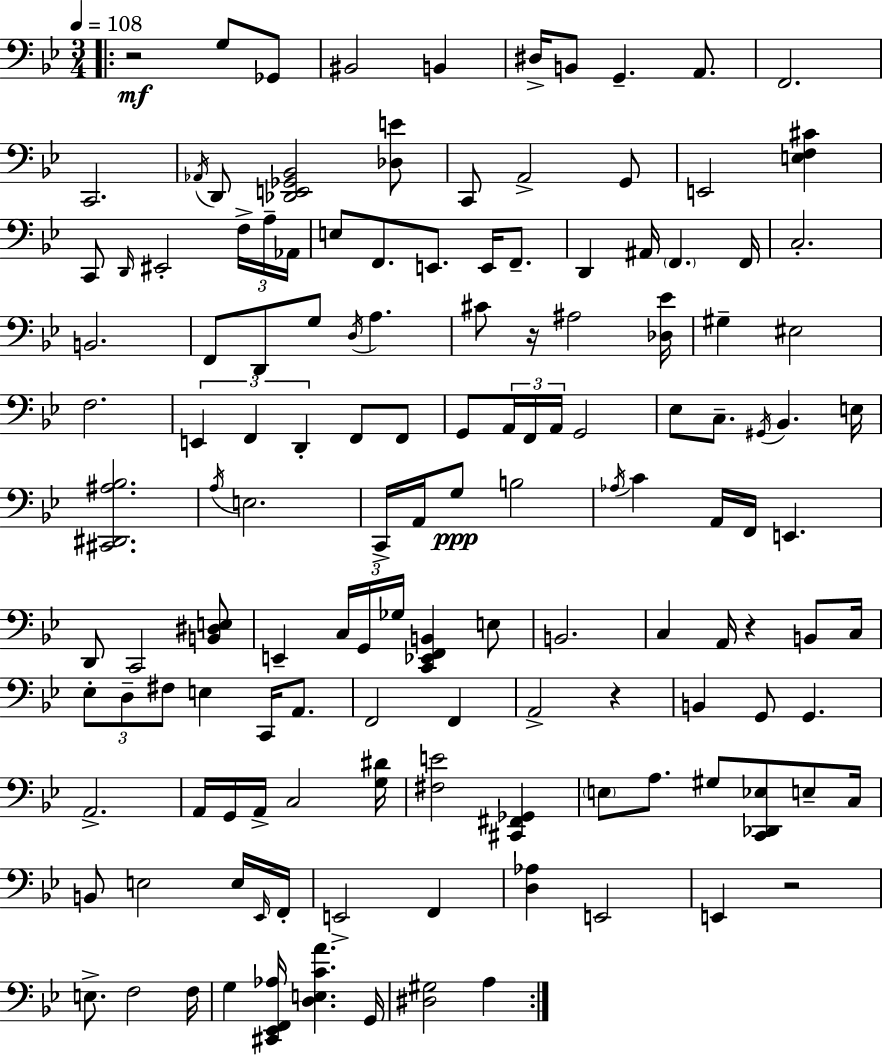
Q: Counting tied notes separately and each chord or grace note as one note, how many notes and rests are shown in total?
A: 138